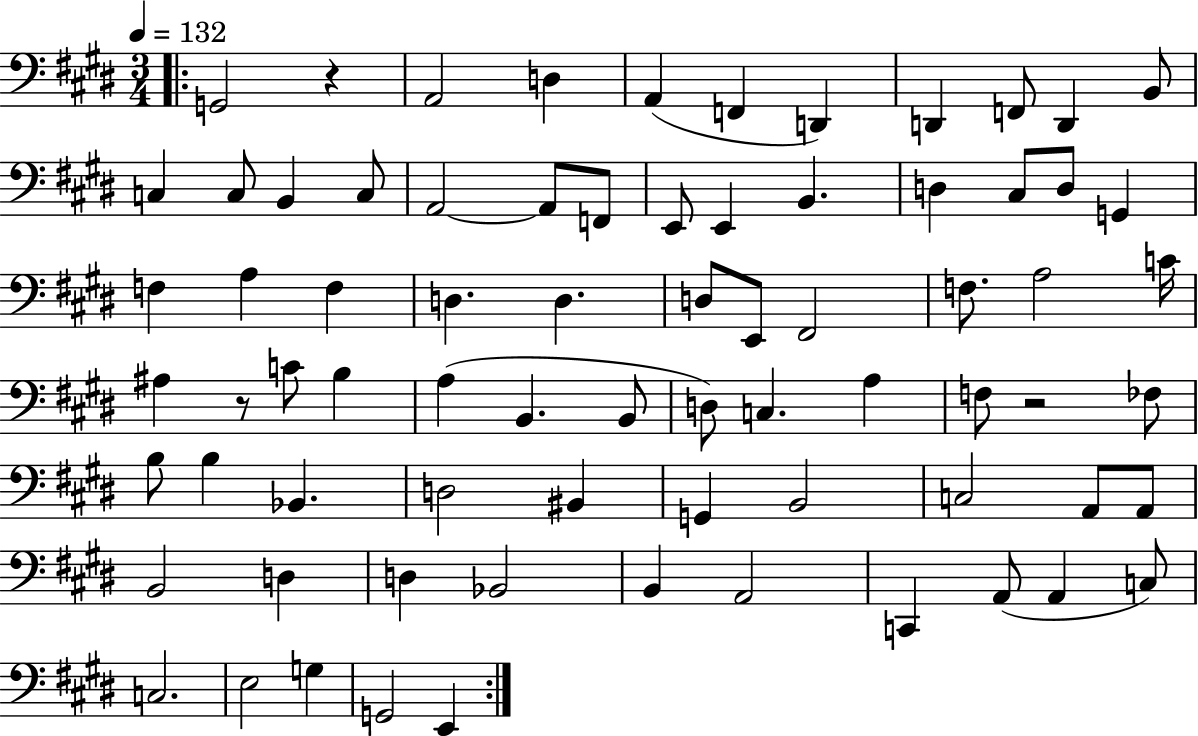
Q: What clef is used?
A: bass